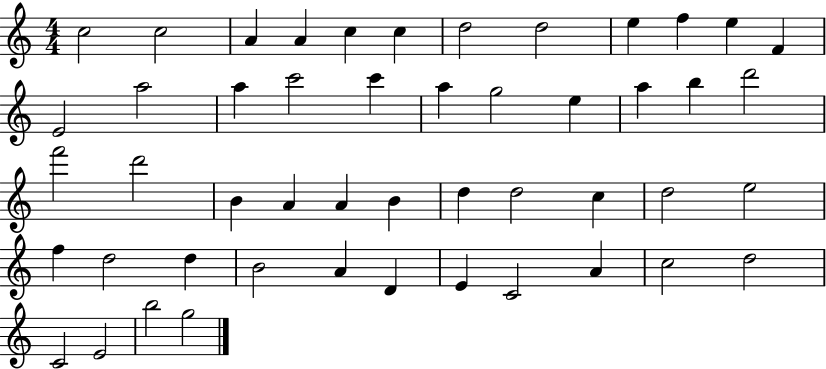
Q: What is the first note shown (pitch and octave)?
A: C5